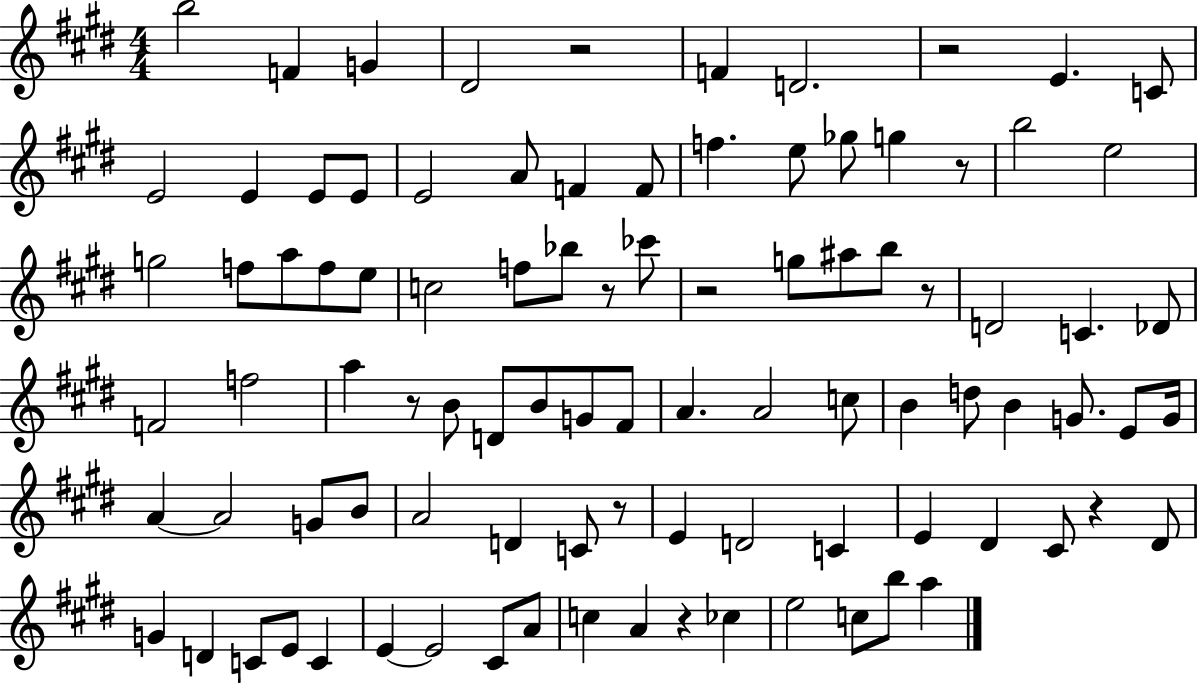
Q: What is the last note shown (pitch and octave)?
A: A5